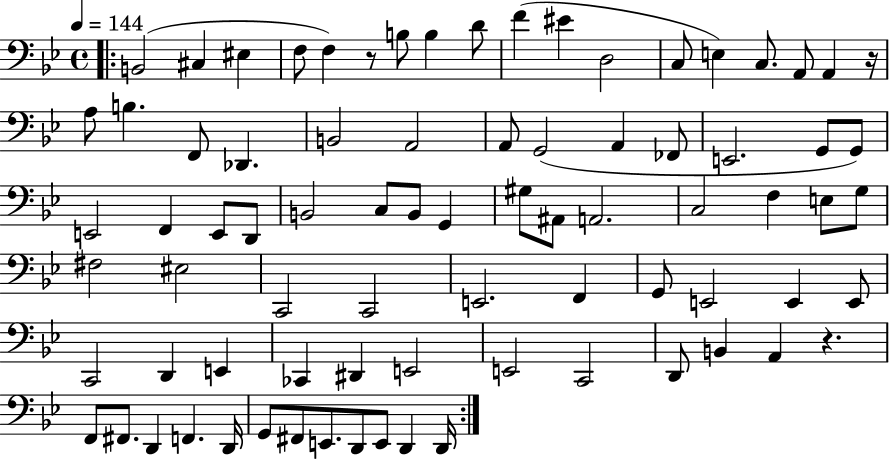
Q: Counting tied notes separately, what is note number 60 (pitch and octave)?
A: E2